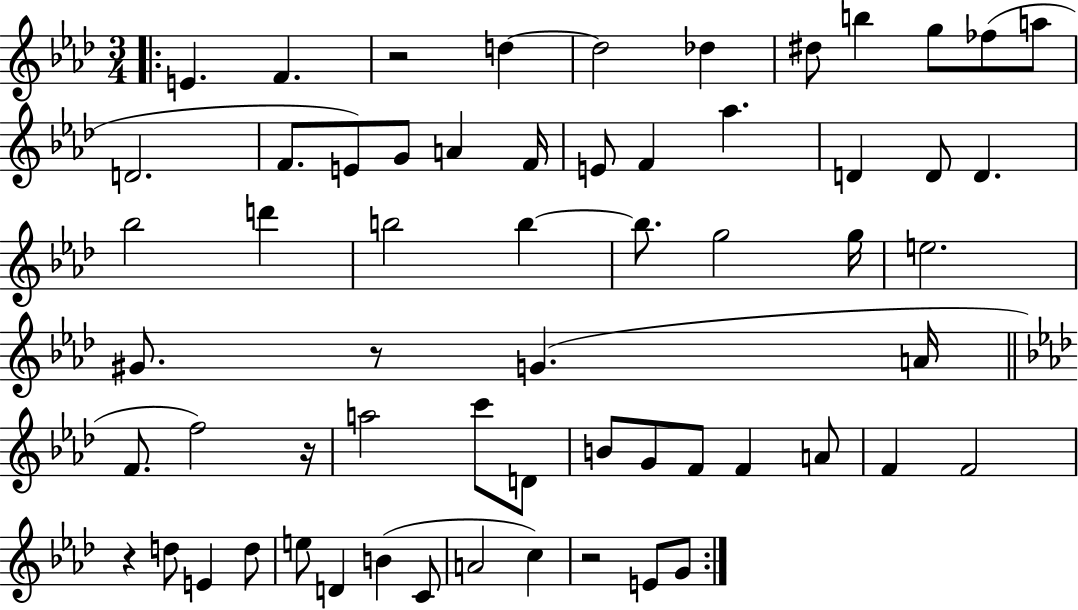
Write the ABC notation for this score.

X:1
T:
M:3/4
L:1/8
K:Ab
|: =E3 F3 | z4 =d2- | =d4 _d2 | ^d =b2 g (_f =a |
=D6 | F3/2 =E) G =A2 F/2 | =E F2 a3 | =D2 =D =D3 |
b4 =d'2 | =b4 =b2- | =b3/2 g4 g/2 | =e6 |
^G3/2 z (=G3 =A/2 ||
K:Fm
F3/2 f4) z/2 | =a4 c' =D | =B G F F2 =A | F2 F4 |
z2 =d =E2 =d | =e =D2 (=B2 C | =A4 c2) | z4 =E G :|